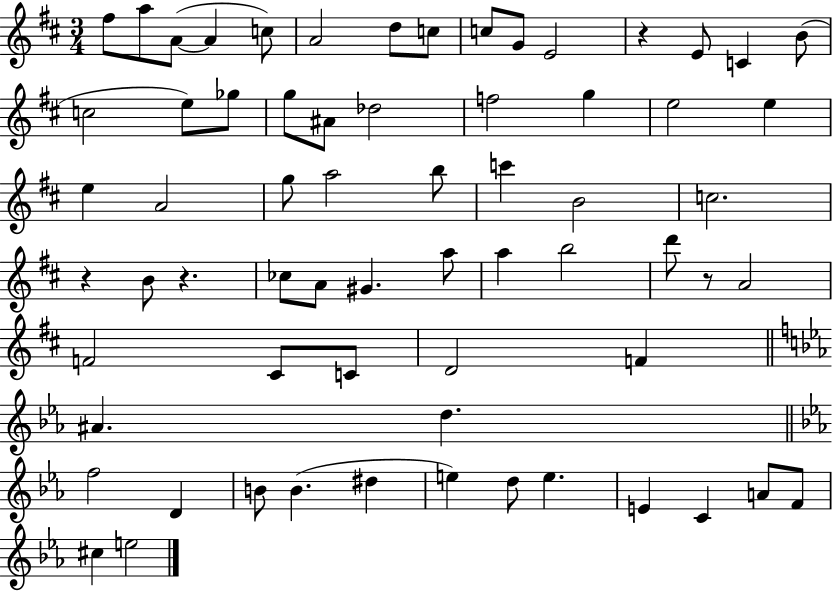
F#5/e A5/e A4/e A4/q C5/e A4/h D5/e C5/e C5/e G4/e E4/h R/q E4/e C4/q B4/e C5/h E5/e Gb5/e G5/e A#4/e Db5/h F5/h G5/q E5/h E5/q E5/q A4/h G5/e A5/h B5/e C6/q B4/h C5/h. R/q B4/e R/q. Cb5/e A4/e G#4/q. A5/e A5/q B5/h D6/e R/e A4/h F4/h C#4/e C4/e D4/h F4/q A#4/q. D5/q. F5/h D4/q B4/e B4/q. D#5/q E5/q D5/e E5/q. E4/q C4/q A4/e F4/e C#5/q E5/h